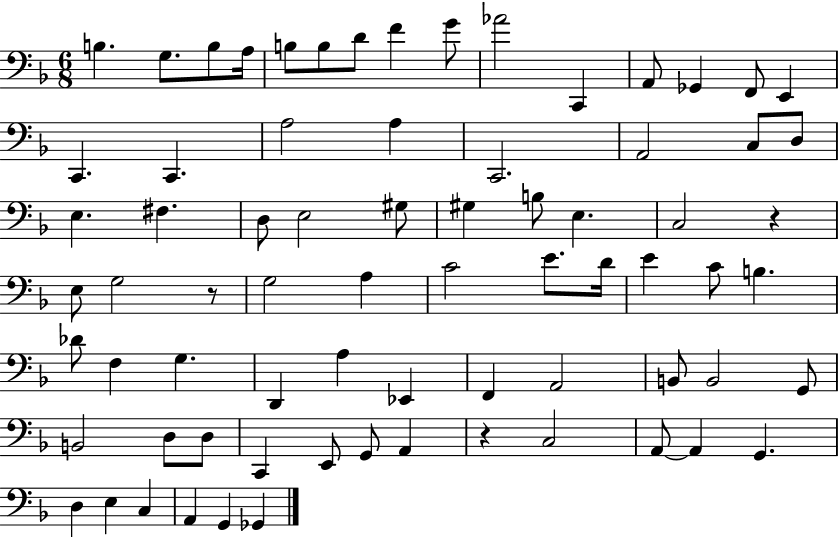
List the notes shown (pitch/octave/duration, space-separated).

B3/q. G3/e. B3/e A3/s B3/e B3/e D4/e F4/q G4/e Ab4/h C2/q A2/e Gb2/q F2/e E2/q C2/q. C2/q. A3/h A3/q C2/h. A2/h C3/e D3/e E3/q. F#3/q. D3/e E3/h G#3/e G#3/q B3/e E3/q. C3/h R/q E3/e G3/h R/e G3/h A3/q C4/h E4/e. D4/s E4/q C4/e B3/q. Db4/e F3/q G3/q. D2/q A3/q Eb2/q F2/q A2/h B2/e B2/h G2/e B2/h D3/e D3/e C2/q E2/e G2/e A2/q R/q C3/h A2/e A2/q G2/q. D3/q E3/q C3/q A2/q G2/q Gb2/q